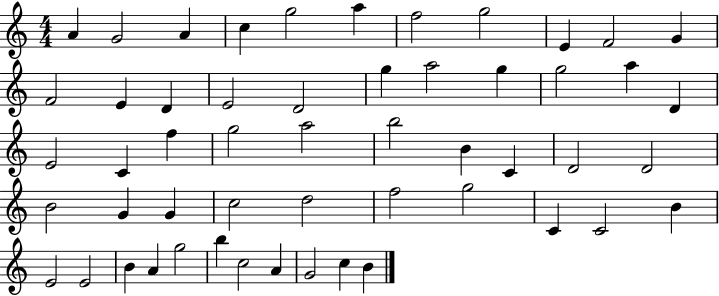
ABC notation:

X:1
T:
M:4/4
L:1/8
K:C
A2 G4 A2 | c2 g4 a2 | f4 g4 | E2 F4 G2 |
F4 E2 D2 | E4 D4 | g2 a4 g2 | g4 a2 D2 |
E4 C2 f2 | g4 a4 | b4 B2 C2 | D4 D4 |
B4 G2 G2 | c4 d4 | f4 g4 | C2 C4 B2 |
E4 E4 | B2 A2 g4 | b2 c4 A2 | G4 c2 B2 |]